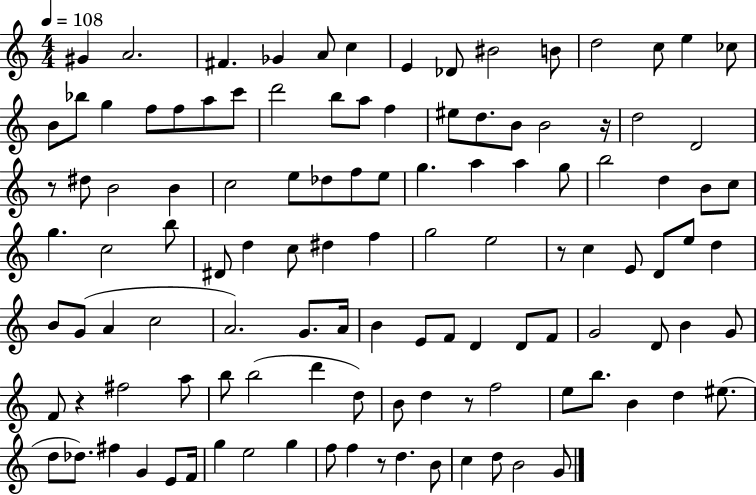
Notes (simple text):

G#4/q A4/h. F#4/q. Gb4/q A4/e C5/q E4/q Db4/e B#4/h B4/e D5/h C5/e E5/q Cb5/e B4/e Bb5/e G5/q F5/e F5/e A5/e C6/e D6/h B5/e A5/e F5/q E#5/e D5/e. B4/e B4/h R/s D5/h D4/h R/e D#5/e B4/h B4/q C5/h E5/e Db5/e F5/e E5/e G5/q. A5/q A5/q G5/e B5/h D5/q B4/e C5/e G5/q. C5/h B5/e D#4/e D5/q C5/e D#5/q F5/q G5/h E5/h R/e C5/q E4/e D4/e E5/e D5/q B4/e G4/e A4/q C5/h A4/h. G4/e. A4/s B4/q E4/e F4/e D4/q D4/e F4/e G4/h D4/e B4/q G4/e F4/e R/q F#5/h A5/e B5/e B5/h D6/q D5/e B4/e D5/q R/e F5/h E5/e B5/e. B4/q D5/q E#5/e. D5/e Db5/e. F#5/q G4/q E4/e F4/s G5/q E5/h G5/q F5/e F5/q R/e D5/q. B4/e C5/q D5/e B4/h G4/e